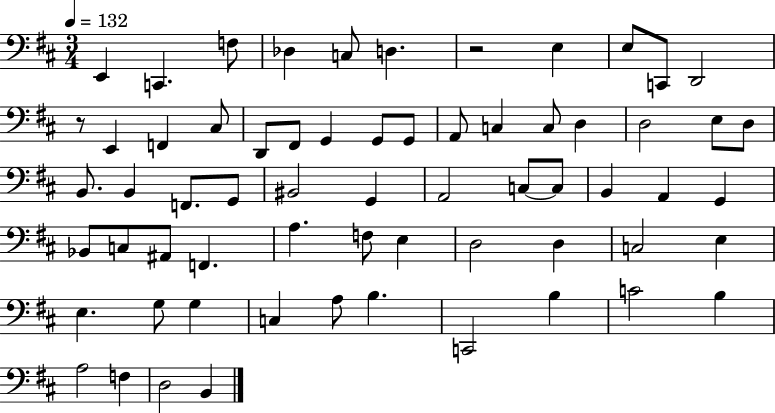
{
  \clef bass
  \numericTimeSignature
  \time 3/4
  \key d \major
  \tempo 4 = 132
  e,4 c,4. f8 | des4 c8 d4. | r2 e4 | e8 c,8 d,2 | \break r8 e,4 f,4 cis8 | d,8 fis,8 g,4 g,8 g,8 | a,8 c4 c8 d4 | d2 e8 d8 | \break b,8. b,4 f,8. g,8 | bis,2 g,4 | a,2 c8~ c8 | b,4 a,4 g,4 | \break bes,8 c8 ais,8 f,4. | a4. f8 e4 | d2 d4 | c2 e4 | \break e4. g8 g4 | c4 a8 b4. | c,2 b4 | c'2 b4 | \break a2 f4 | d2 b,4 | \bar "|."
}